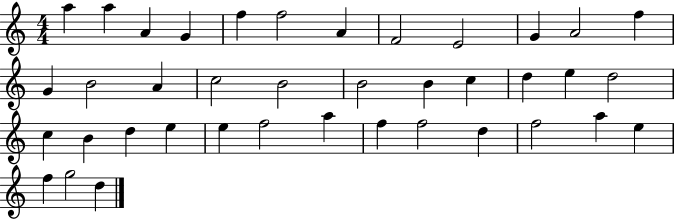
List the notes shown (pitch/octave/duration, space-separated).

A5/q A5/q A4/q G4/q F5/q F5/h A4/q F4/h E4/h G4/q A4/h F5/q G4/q B4/h A4/q C5/h B4/h B4/h B4/q C5/q D5/q E5/q D5/h C5/q B4/q D5/q E5/q E5/q F5/h A5/q F5/q F5/h D5/q F5/h A5/q E5/q F5/q G5/h D5/q